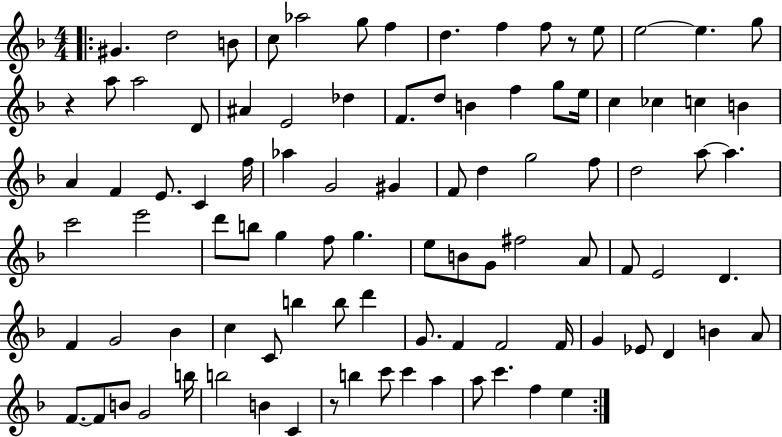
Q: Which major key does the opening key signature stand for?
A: F major